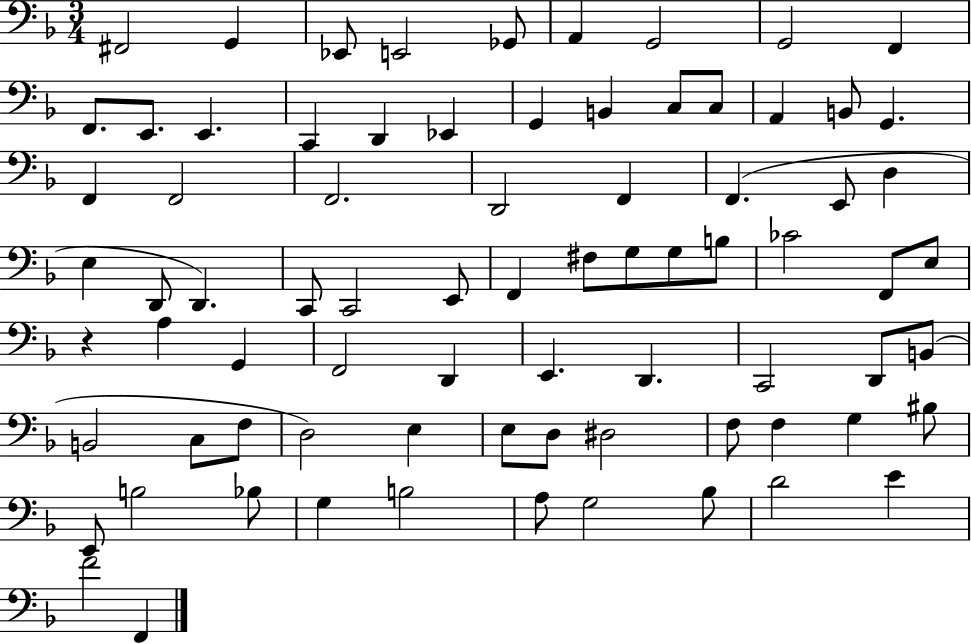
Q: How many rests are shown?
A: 1